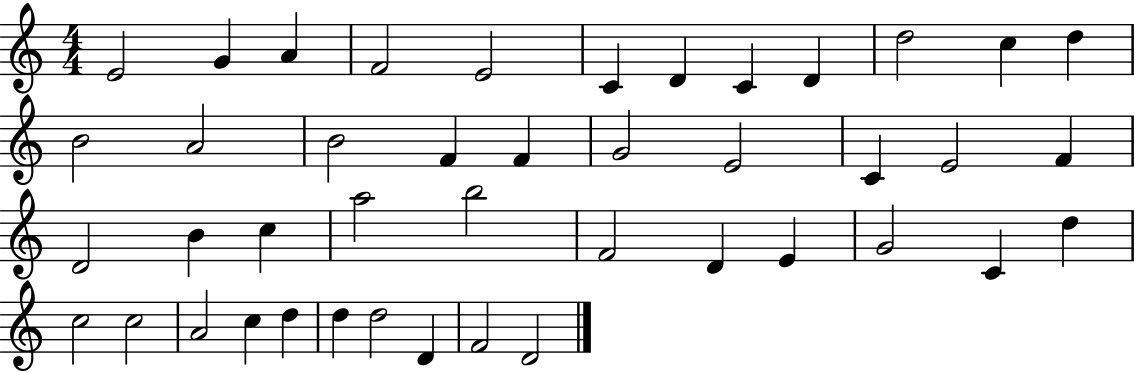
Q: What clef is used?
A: treble